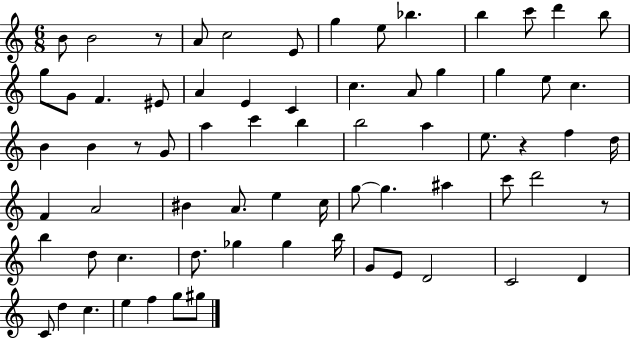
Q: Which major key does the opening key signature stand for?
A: C major